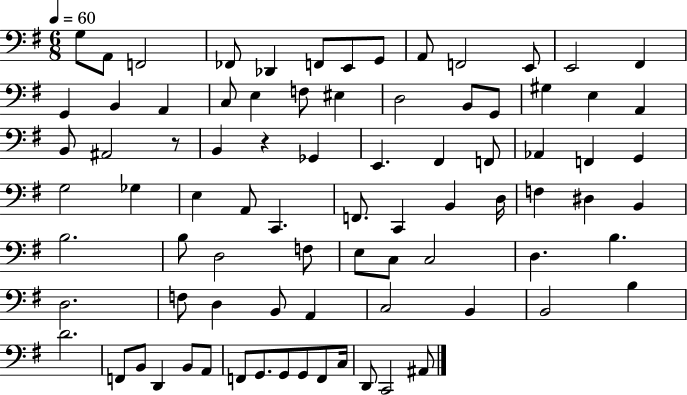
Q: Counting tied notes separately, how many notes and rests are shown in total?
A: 83